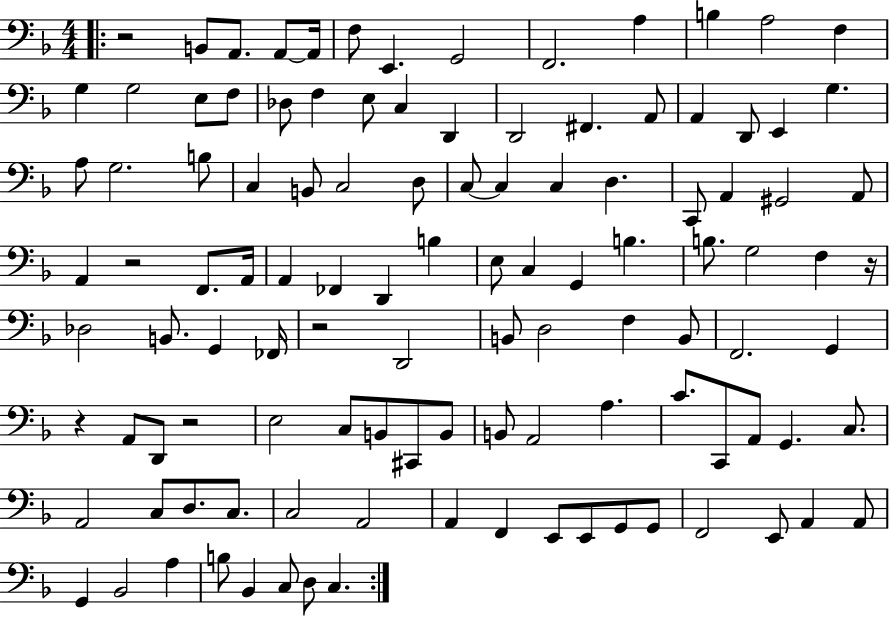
R/h B2/e A2/e. A2/e A2/s F3/e E2/q. G2/h F2/h. A3/q B3/q A3/h F3/q G3/q G3/h E3/e F3/e Db3/e F3/q E3/e C3/q D2/q D2/h F#2/q. A2/e A2/q D2/e E2/q G3/q. A3/e G3/h. B3/e C3/q B2/e C3/h D3/e C3/e C3/q C3/q D3/q. C2/e A2/q G#2/h A2/e A2/q R/h F2/e. A2/s A2/q Fb2/q D2/q B3/q E3/e C3/q G2/q B3/q. B3/e. G3/h F3/q R/s Db3/h B2/e. G2/q Fb2/s R/h D2/h B2/e D3/h F3/q B2/e F2/h. G2/q R/q A2/e D2/e R/h E3/h C3/e B2/e C#2/e B2/e B2/e A2/h A3/q. C4/e. C2/e A2/e G2/q. C3/e. A2/h C3/e D3/e. C3/e. C3/h A2/h A2/q F2/q E2/e E2/e G2/e G2/e F2/h E2/e A2/q A2/e G2/q Bb2/h A3/q B3/e Bb2/q C3/e D3/e C3/q.